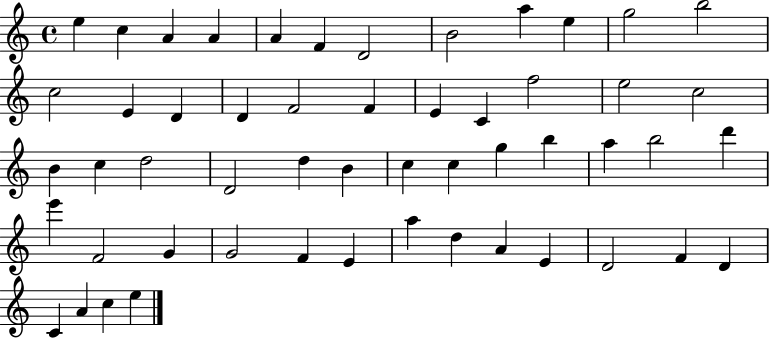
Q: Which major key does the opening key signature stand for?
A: C major